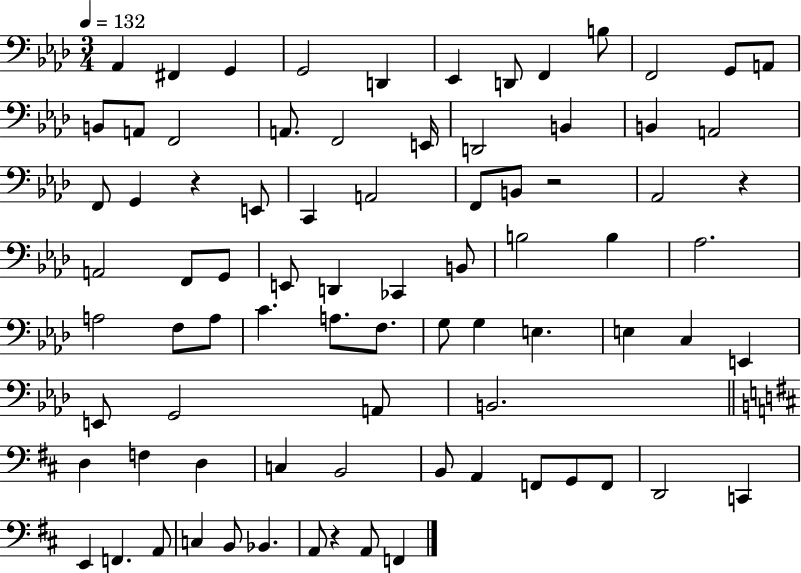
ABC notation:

X:1
T:
M:3/4
L:1/8
Q:1/4=132
K:Ab clef=bass
A,,2 ^F,,2 G,,2 | G,,4 =D,,2 | E,,2 =D,, F,,2 =B, | F,,4 G,, =A,, |
=B,, =A,, F,,4 | =A,,3/2 F,,4 =E,,/2 | =D,,4 =B,,2 | =B,,2 =A,,4 |
F,, G,,2 z2 =E,, | C,,2 =A,,4 | F,, =B,, z4 | A,,4 z2 |
=A,,4 F,, G,, | =E,, =D,,2 _C,,2 =B,, | =B,4 =B,2 | A,6 |
=A,4 F, =A, | C3 =A,3/2 F,3/2 | G, G,2 =E,3 | =E,2 C,2 =E,,2 |
=E,, G,,4 =A,, | =B,,6 ||
K:Bm clef=bass
D,2 =F,2 D,2 | =C,2 B,,4 | B,, A,,2 =F,, G,, =F,, | D,,4 =C,,2 |
E,,2 =F,,3 A,, | =C,2 B,, _B,,3 | A,, z2 A,, =F,,2 |]